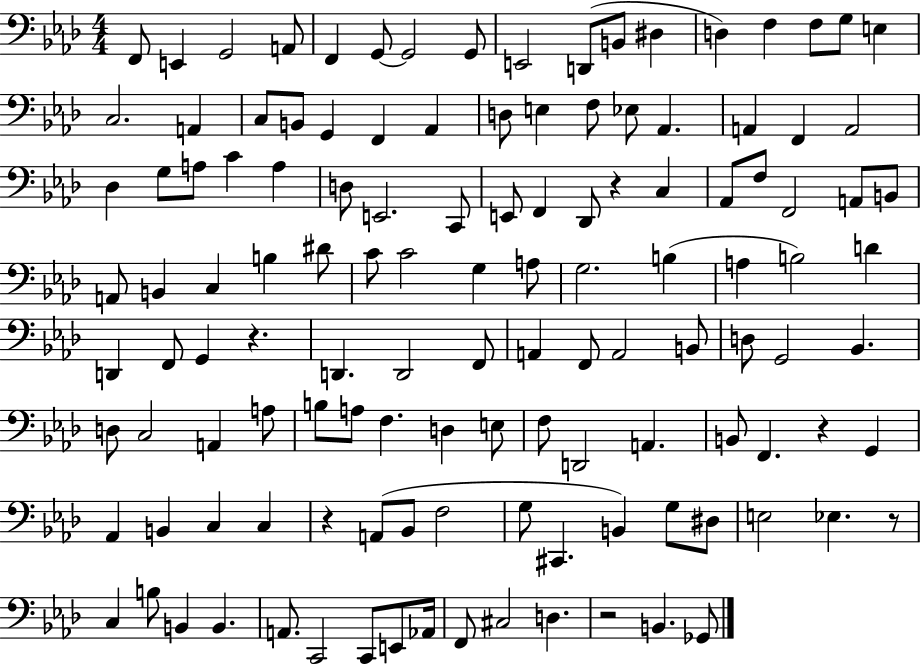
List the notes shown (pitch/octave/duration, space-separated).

F2/e E2/q G2/h A2/e F2/q G2/e G2/h G2/e E2/h D2/e B2/e D#3/q D3/q F3/q F3/e G3/e E3/q C3/h. A2/q C3/e B2/e G2/q F2/q Ab2/q D3/e E3/q F3/e Eb3/e Ab2/q. A2/q F2/q A2/h Db3/q G3/e A3/e C4/q A3/q D3/e E2/h. C2/e E2/e F2/q Db2/e R/q C3/q Ab2/e F3/e F2/h A2/e B2/e A2/e B2/q C3/q B3/q D#4/e C4/e C4/h G3/q A3/e G3/h. B3/q A3/q B3/h D4/q D2/q F2/e G2/q R/q. D2/q. D2/h F2/e A2/q F2/e A2/h B2/e D3/e G2/h Bb2/q. D3/e C3/h A2/q A3/e B3/e A3/e F3/q. D3/q E3/e F3/e D2/h A2/q. B2/e F2/q. R/q G2/q Ab2/q B2/q C3/q C3/q R/q A2/e Bb2/e F3/h G3/e C#2/q. B2/q G3/e D#3/e E3/h Eb3/q. R/e C3/q B3/e B2/q B2/q. A2/e. C2/h C2/e E2/e Ab2/s F2/e C#3/h D3/q. R/h B2/q. Gb2/e